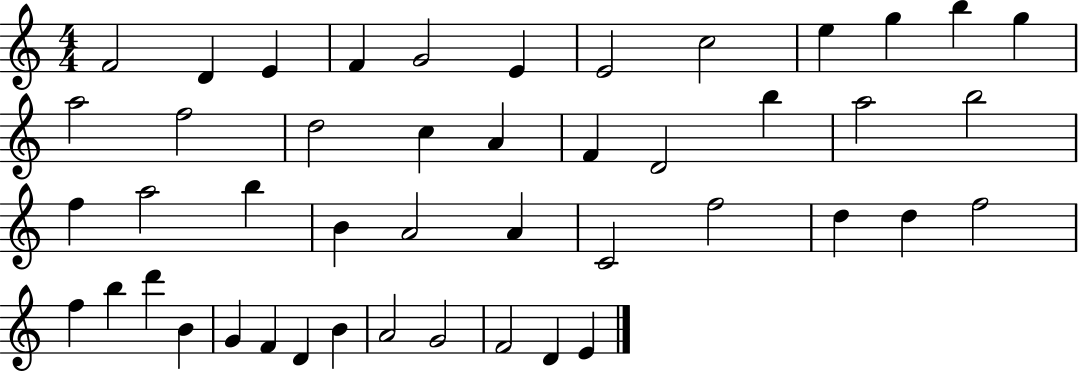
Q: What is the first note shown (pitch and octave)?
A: F4